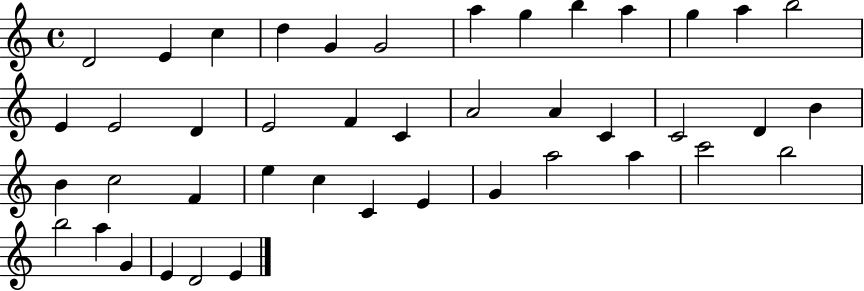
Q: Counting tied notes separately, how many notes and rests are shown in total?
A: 43